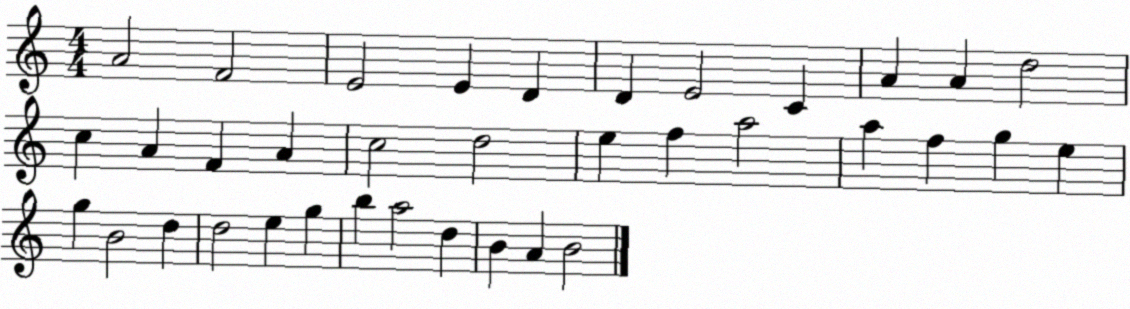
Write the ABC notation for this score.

X:1
T:
M:4/4
L:1/8
K:C
A4 F4 | E4 E2 D2 | D2 E4 C2 | A2 A2 d4 |
c2 A2 F2 A2 | c4 d4 | e2 f2 a4 | a2 f2 g2 e2 |
g2 B4 d2 | d4 e2 g2 | b2 a4 d2 | B2 A2 B4 |]